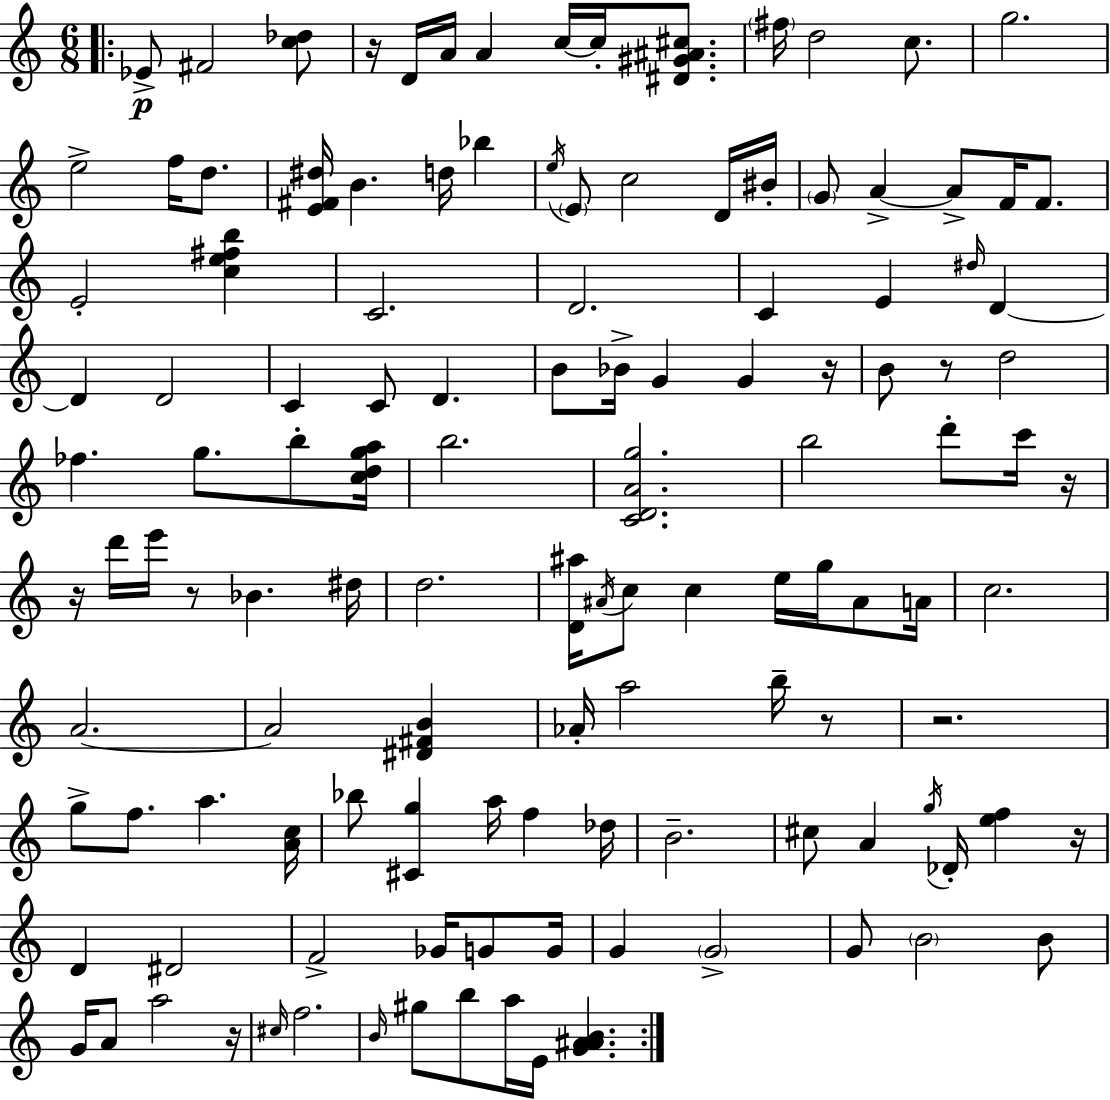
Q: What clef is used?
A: treble